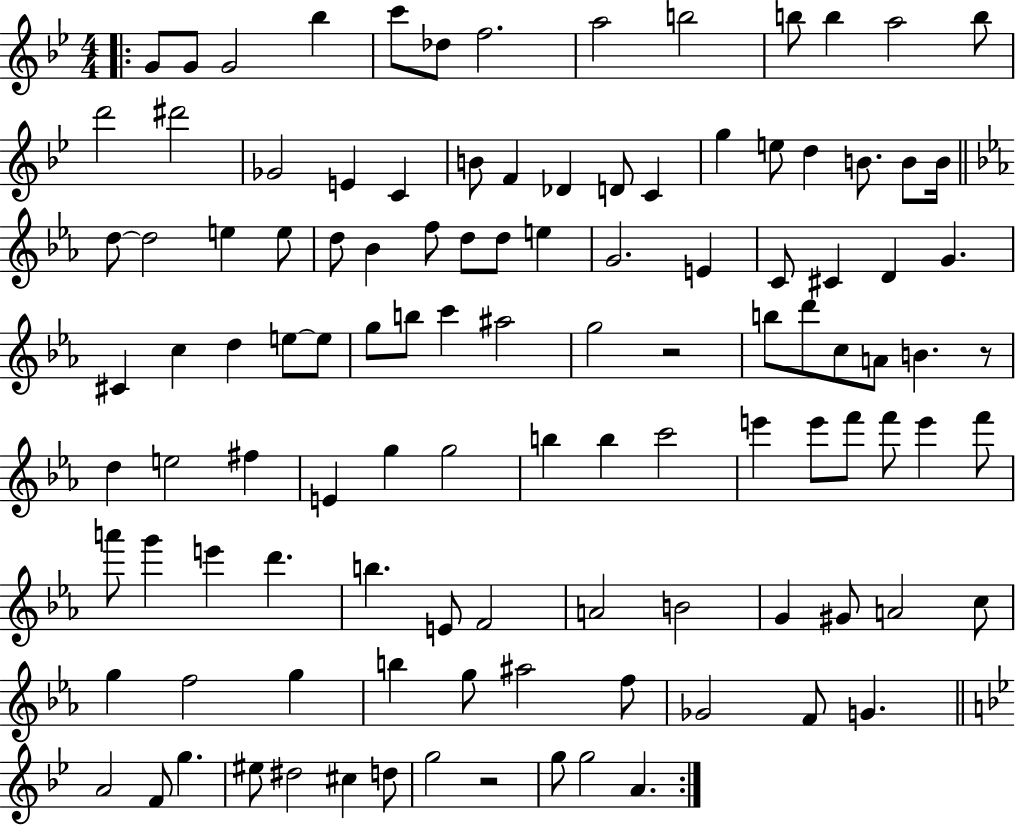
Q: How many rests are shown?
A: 3